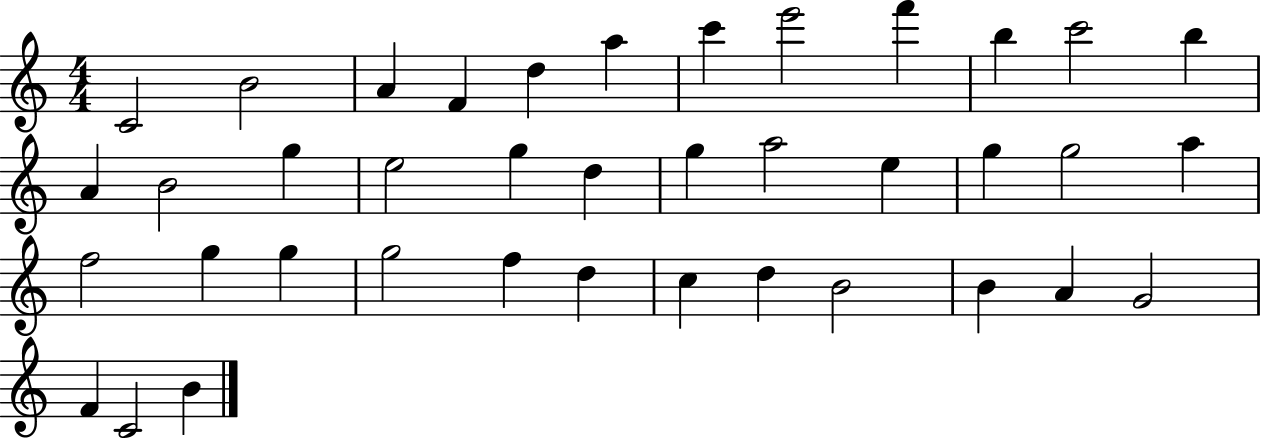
C4/h B4/h A4/q F4/q D5/q A5/q C6/q E6/h F6/q B5/q C6/h B5/q A4/q B4/h G5/q E5/h G5/q D5/q G5/q A5/h E5/q G5/q G5/h A5/q F5/h G5/q G5/q G5/h F5/q D5/q C5/q D5/q B4/h B4/q A4/q G4/h F4/q C4/h B4/q